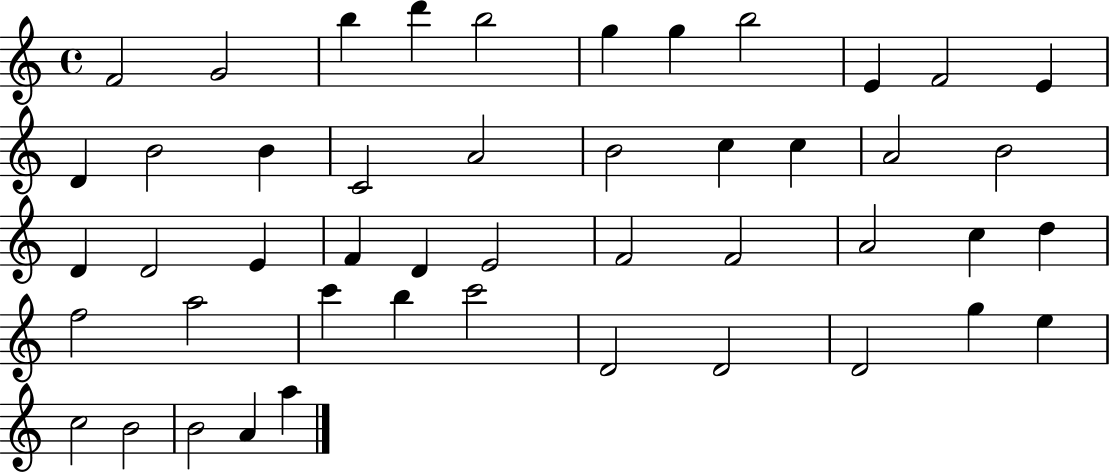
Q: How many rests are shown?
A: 0